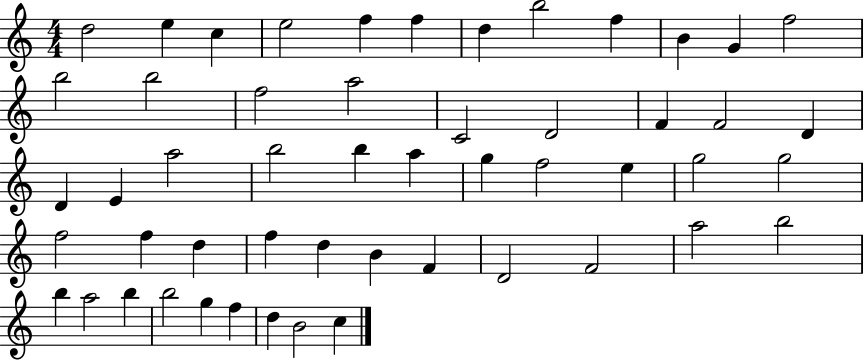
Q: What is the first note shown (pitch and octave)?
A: D5